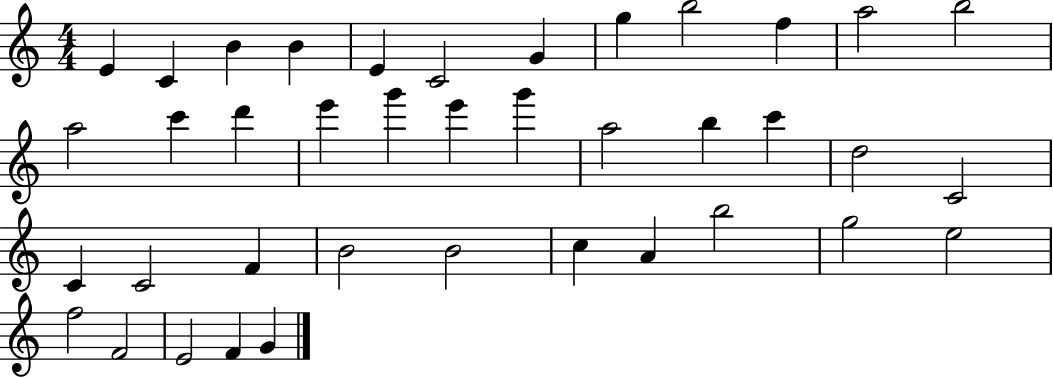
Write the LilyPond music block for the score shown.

{
  \clef treble
  \numericTimeSignature
  \time 4/4
  \key c \major
  e'4 c'4 b'4 b'4 | e'4 c'2 g'4 | g''4 b''2 f''4 | a''2 b''2 | \break a''2 c'''4 d'''4 | e'''4 g'''4 e'''4 g'''4 | a''2 b''4 c'''4 | d''2 c'2 | \break c'4 c'2 f'4 | b'2 b'2 | c''4 a'4 b''2 | g''2 e''2 | \break f''2 f'2 | e'2 f'4 g'4 | \bar "|."
}